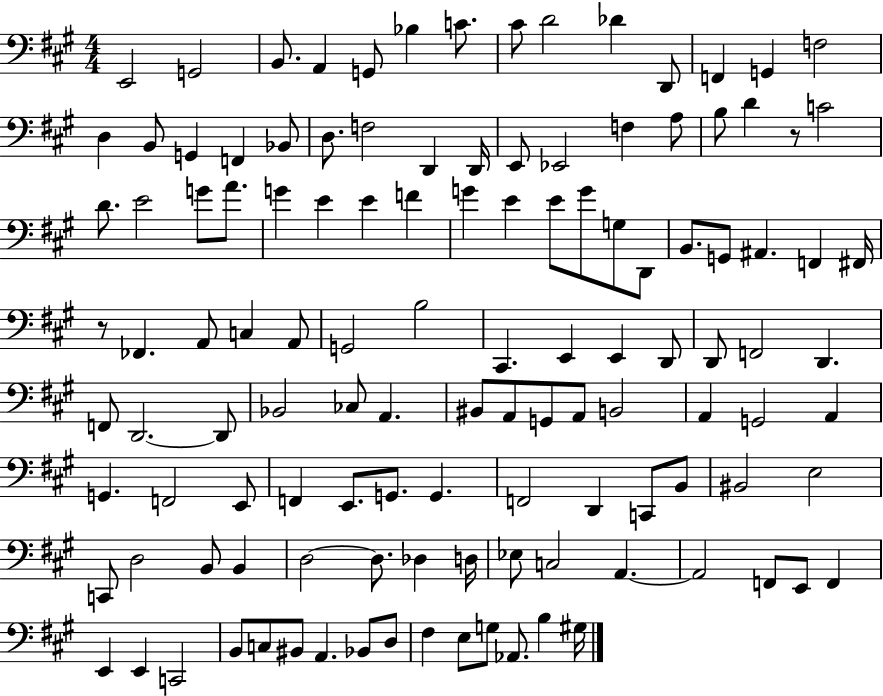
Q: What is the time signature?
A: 4/4